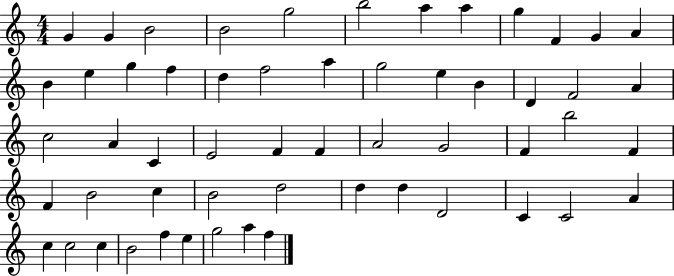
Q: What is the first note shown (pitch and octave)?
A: G4